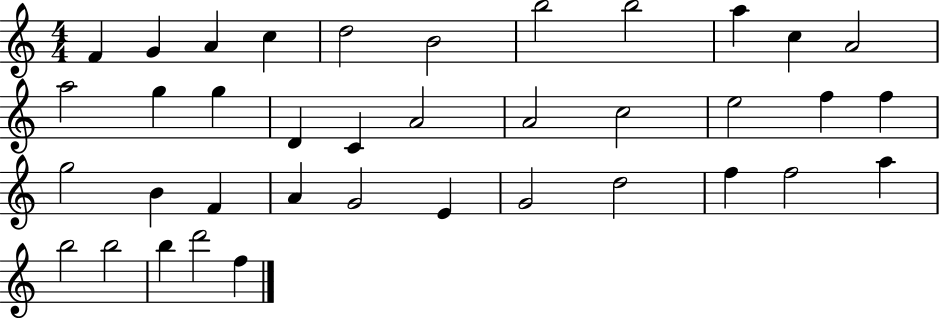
F4/q G4/q A4/q C5/q D5/h B4/h B5/h B5/h A5/q C5/q A4/h A5/h G5/q G5/q D4/q C4/q A4/h A4/h C5/h E5/h F5/q F5/q G5/h B4/q F4/q A4/q G4/h E4/q G4/h D5/h F5/q F5/h A5/q B5/h B5/h B5/q D6/h F5/q